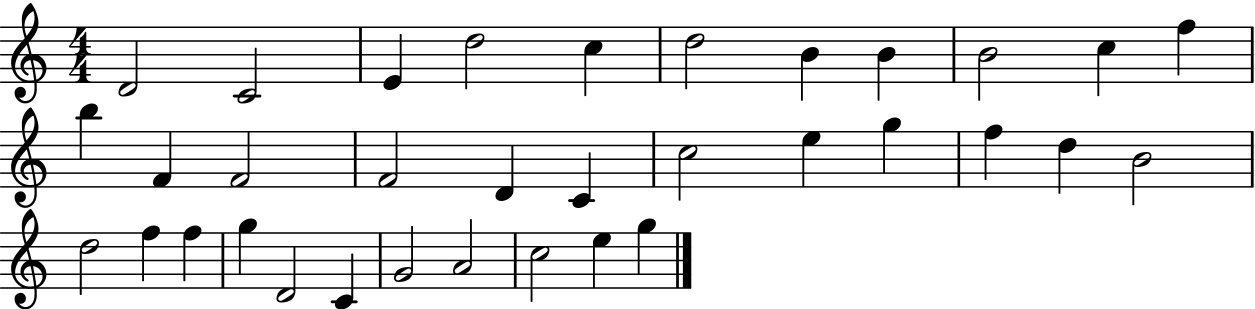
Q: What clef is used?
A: treble